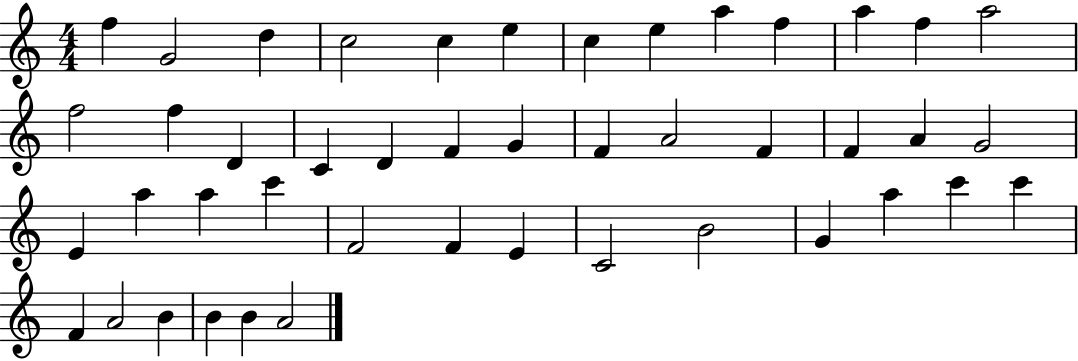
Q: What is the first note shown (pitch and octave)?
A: F5